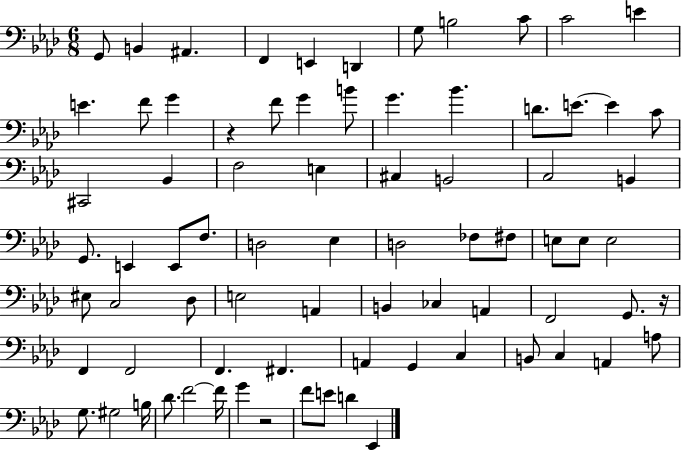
{
  \clef bass
  \numericTimeSignature
  \time 6/8
  \key aes \major
  g,8 b,4 ais,4. | f,4 e,4 d,4 | g8 b2 c'8 | c'2 e'4 | \break e'4. f'8 g'4 | r4 f'8 g'4 b'8 | g'4. bes'4. | d'8. e'8.~ e'4 c'8 | \break cis,2 bes,4 | f2 e4 | cis4 b,2 | c2 b,4 | \break g,8. e,4 e,8 f8. | d2 ees4 | d2 fes8 fis8 | e8 e8 e2 | \break eis8 c2 des8 | e2 a,4 | b,4 ces4 a,4 | f,2 g,8. r16 | \break f,4 f,2 | f,4. fis,4. | a,4 g,4 c4 | b,8 c4 a,4 a8 | \break g8. gis2 b16 | des'8. f'2~ f'16 | g'4 r2 | f'8 e'8 d'4 ees,4 | \break \bar "|."
}